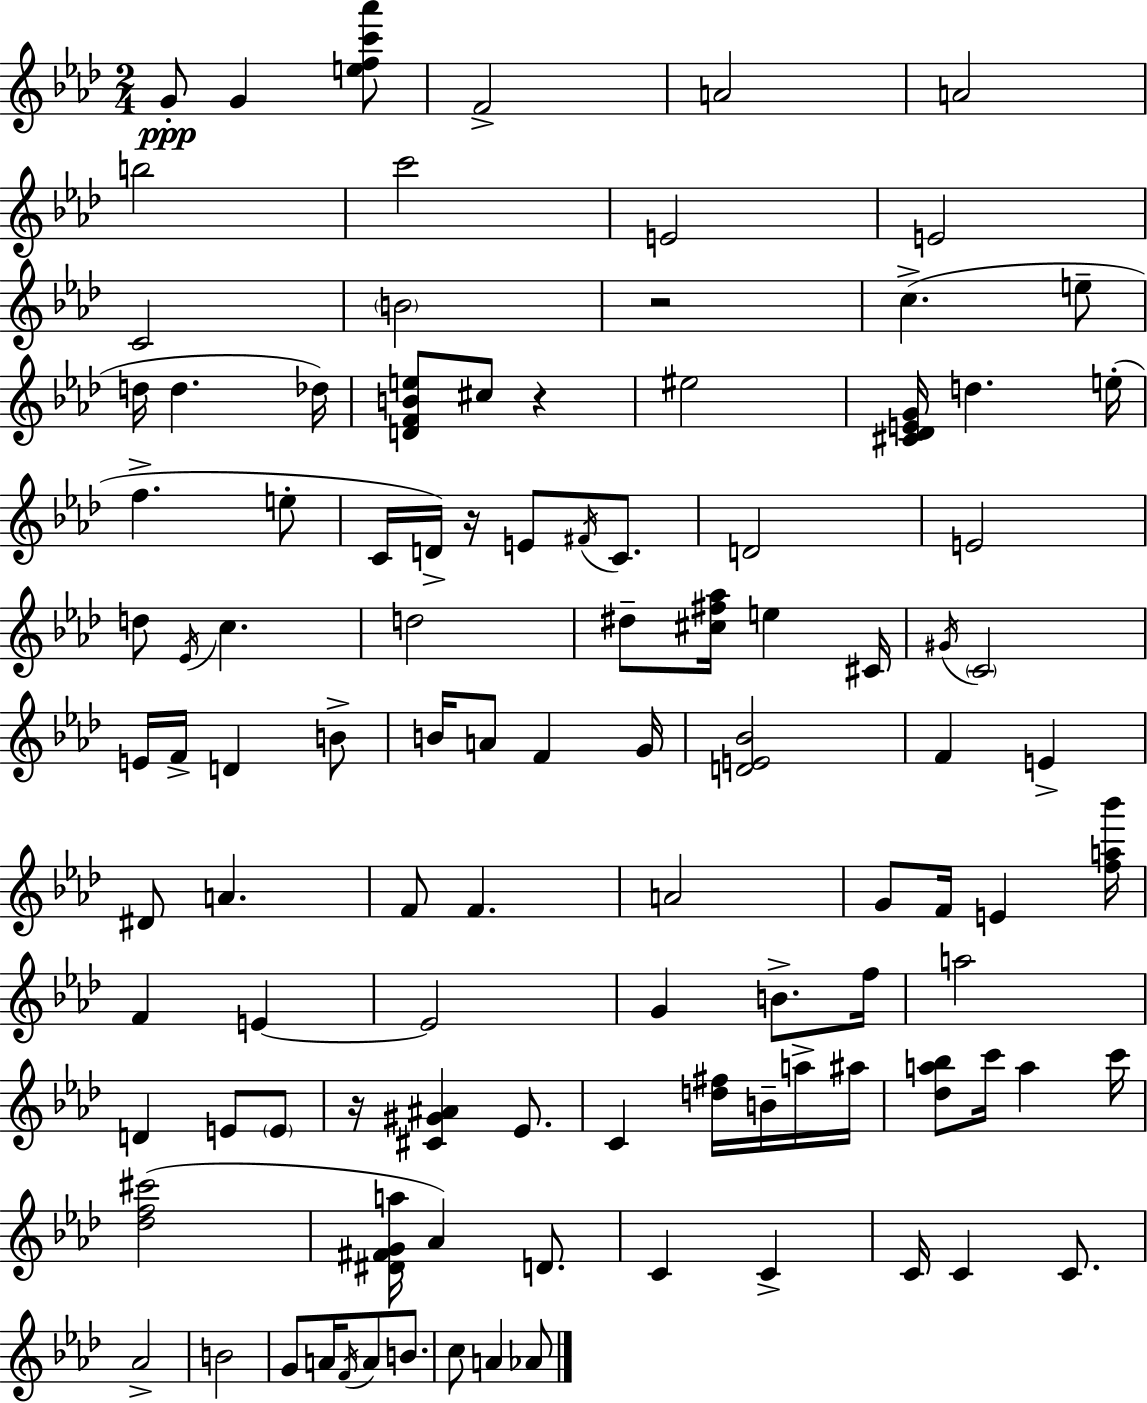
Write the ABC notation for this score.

X:1
T:
M:2/4
L:1/8
K:Ab
!ppp!.G G2 [=efc'a'] | !accent!F4 | =A4 | =A4 |
=b4 | c'4 | =E4 | =E4 |
C4 | =B4 | z4 | (!accent!c3 !tenuto!=e |
=d/2 =d3 _d/2) | [=DF=B=e] ^c z2 | ^e4 | [^CD=EG]/2 =d3 (.=e/2 |
!accent!f3 .=e | C/2 !accent!=D/2) z/2 =E {/^F/2} C3/2 | =D4 | =E4 |
=d {/E/2} c3 | =d4 | !tenuto!^d [^c^fa]/2 =e2 ^C/2 | {/^G/2} C4 |
=E/2 !accent!F/2 =D2 !accent!=B | =B/2 =A F2 G/2 | [=D=EB]4 | F2 !accent!=E2 |
^D =A3 | F F3 | =A4 | G F/2 =E2 [f=ab']/2 |
F2 =E2- | =E4 | G2 !accent!=B3/2 f/2 | =a4 |
=D2 =E =E | z/2 [^C^G^A]2 E3/2 | C2 [=d^f]/2 !tenuto!=B/2 !accent!=a/2 ^a/2 | [d=ab] c'/2 =a2 c'/2 |
([df^c']4 | [^D^FG=a]/2 _A2) =D3/2 | C2 !accent!C2 | C/2 C2 C3/2 |
!accent!A4 | =B4 | G =A/2 {/F/2} =A =B3/2 | c =A2 _A |]